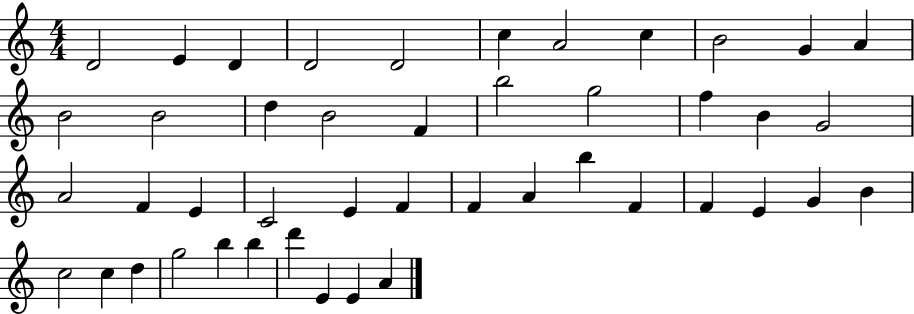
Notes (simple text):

D4/h E4/q D4/q D4/h D4/h C5/q A4/h C5/q B4/h G4/q A4/q B4/h B4/h D5/q B4/h F4/q B5/h G5/h F5/q B4/q G4/h A4/h F4/q E4/q C4/h E4/q F4/q F4/q A4/q B5/q F4/q F4/q E4/q G4/q B4/q C5/h C5/q D5/q G5/h B5/q B5/q D6/q E4/q E4/q A4/q